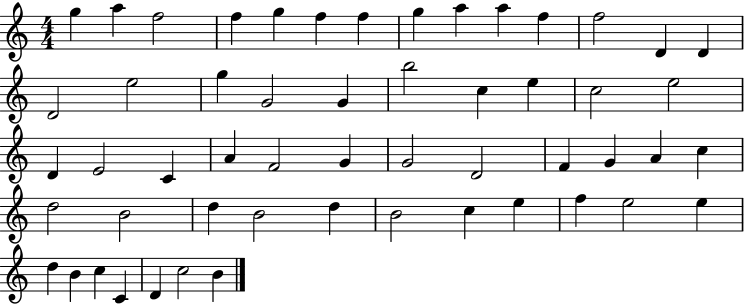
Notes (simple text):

G5/q A5/q F5/h F5/q G5/q F5/q F5/q G5/q A5/q A5/q F5/q F5/h D4/q D4/q D4/h E5/h G5/q G4/h G4/q B5/h C5/q E5/q C5/h E5/h D4/q E4/h C4/q A4/q F4/h G4/q G4/h D4/h F4/q G4/q A4/q C5/q D5/h B4/h D5/q B4/h D5/q B4/h C5/q E5/q F5/q E5/h E5/q D5/q B4/q C5/q C4/q D4/q C5/h B4/q